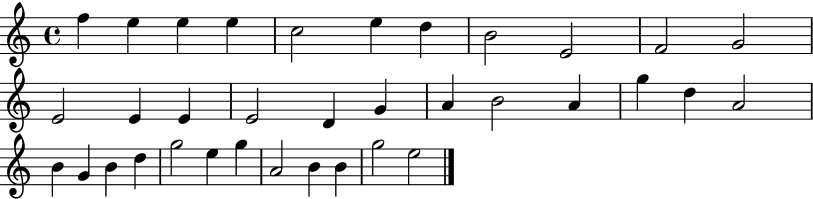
F5/q E5/q E5/q E5/q C5/h E5/q D5/q B4/h E4/h F4/h G4/h E4/h E4/q E4/q E4/h D4/q G4/q A4/q B4/h A4/q G5/q D5/q A4/h B4/q G4/q B4/q D5/q G5/h E5/q G5/q A4/h B4/q B4/q G5/h E5/h